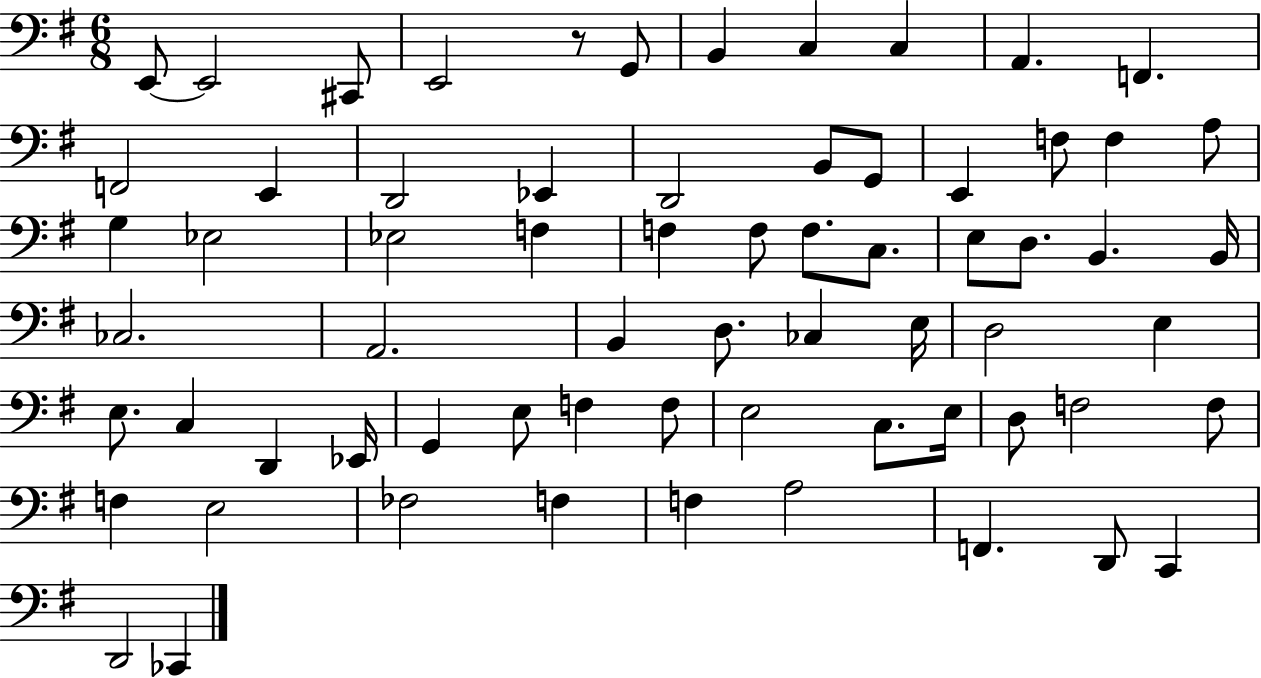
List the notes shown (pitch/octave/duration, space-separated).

E2/e E2/h C#2/e E2/h R/e G2/e B2/q C3/q C3/q A2/q. F2/q. F2/h E2/q D2/h Eb2/q D2/h B2/e G2/e E2/q F3/e F3/q A3/e G3/q Eb3/h Eb3/h F3/q F3/q F3/e F3/e. C3/e. E3/e D3/e. B2/q. B2/s Cb3/h. A2/h. B2/q D3/e. Cb3/q E3/s D3/h E3/q E3/e. C3/q D2/q Eb2/s G2/q E3/e F3/q F3/e E3/h C3/e. E3/s D3/e F3/h F3/e F3/q E3/h Fb3/h F3/q F3/q A3/h F2/q. D2/e C2/q D2/h Cb2/q